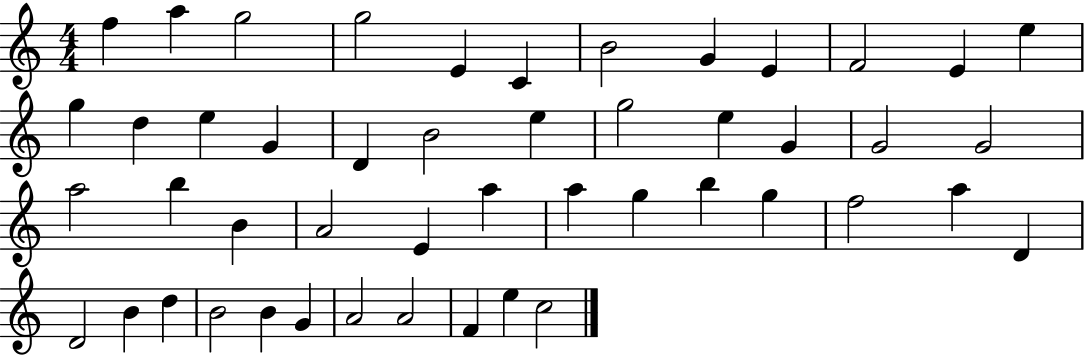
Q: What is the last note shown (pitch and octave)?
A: C5